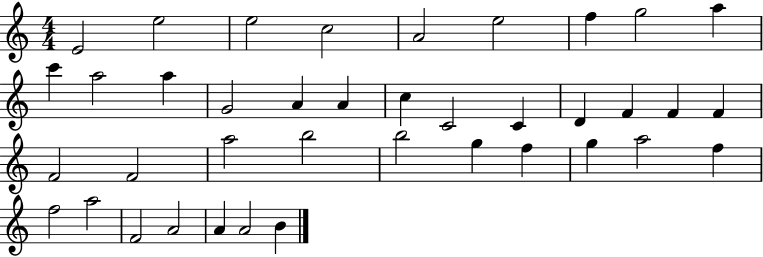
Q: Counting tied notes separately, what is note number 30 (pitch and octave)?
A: G5